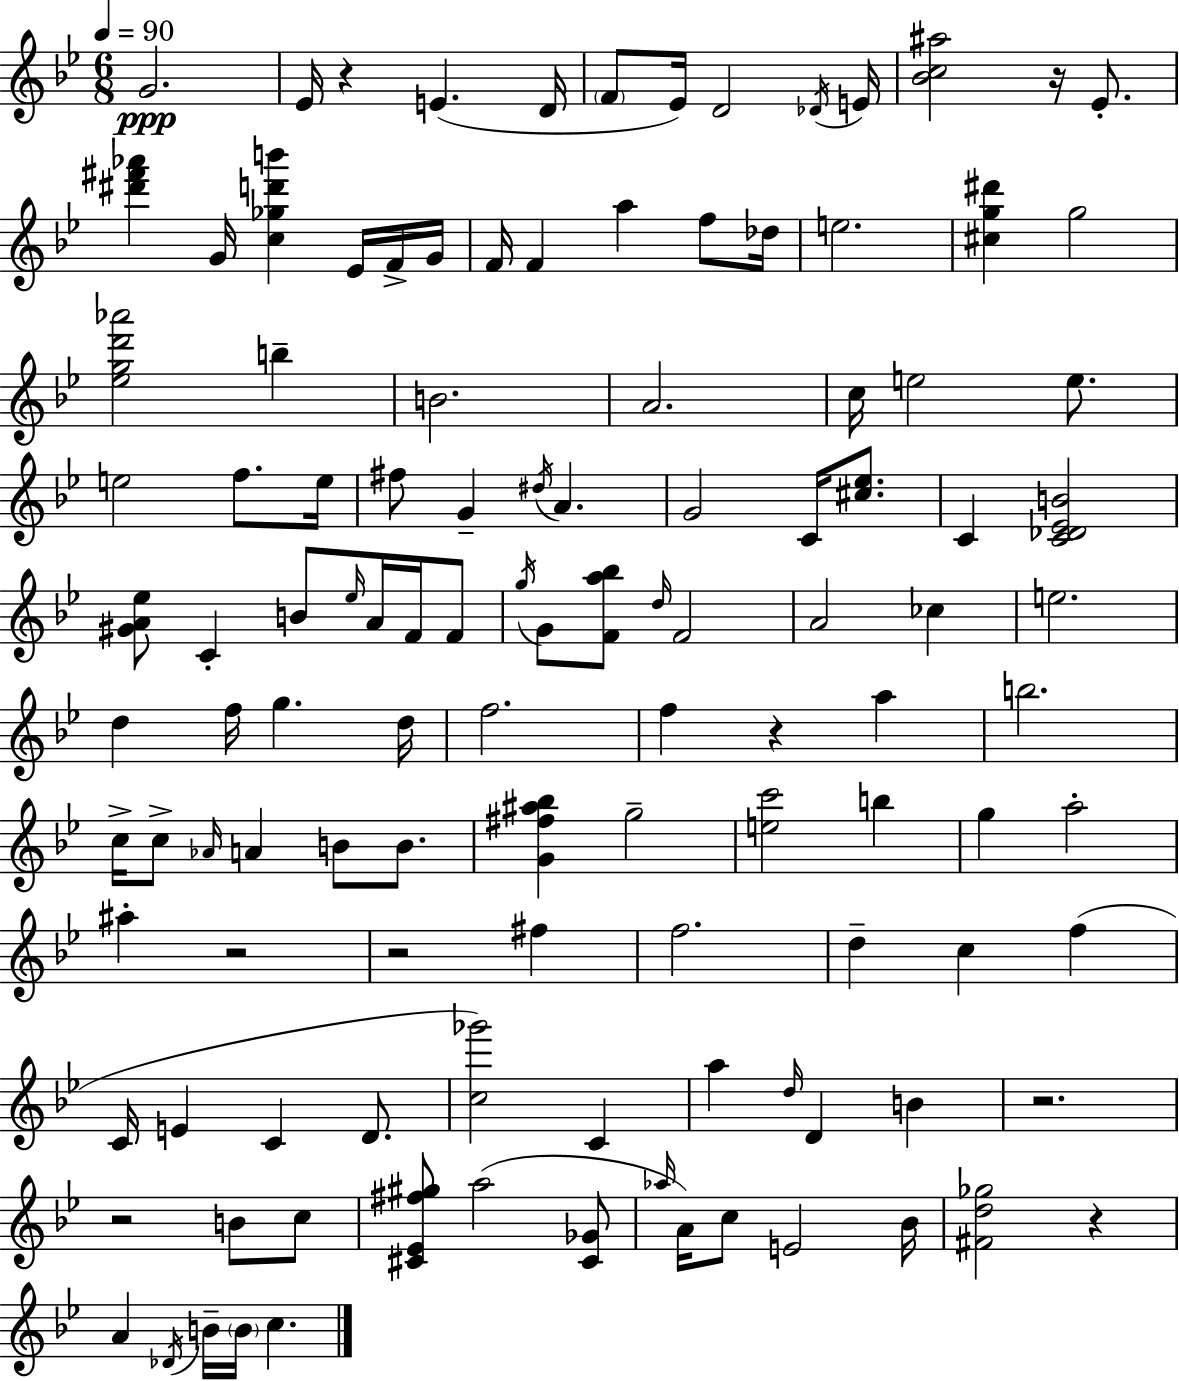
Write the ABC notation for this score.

X:1
T:
M:6/8
L:1/8
Q:1/4=90
K:Bb
!ppp!G6 | E/2 z2 (=E3 D/2 | F E/2) D4 {/_D/2} =E/2 | [Bc^a]4 z/2 .E3/2 |
[^d'^f'_a']2 G/2 [c_g=d'=b']2 E/2 !accent!=F/2 =G/2 | F/2 F2 a2 f _d/2 | =e6 | [^cg^d']2 g4 |
[egd'_a']4 !tenuto!=b2 | =B6 | A6 | c/2 =e4 =e3/2 |
=e4 f3/2 =e/2 | ^f !tenuto!G2 {/^d/2} A3 | G4 C/2 [^ce]3/2 | C2 [C_DE=B]4 |
[^GAe] .C2 =B {e/2} A/2 F/2 F | {/g/2} G [Fab] {d/2} F4 | A4 _c2 | =e6 |
d2 f/2 g3 d/2 | f6 | f2 z2 a2 | =b6 |
!accent!c/2 !accent!c {_A/2} =A2 =B =B3/2 | [G^f^ab]2 !tenuto!g4 | [=ec']4 =b2 | g2 .a4 |
.^a2 z4 | z4 ^f2 | f6 | !tenuto!d2 c2 (f2 |
C/2 =E2 C2 D3/2 | [c_g']4) C2 | a2 {d/2} D2 =B2 | z6 |
z4 =B c | [^CE^f^g] (a4 [^C_G] | {_a/2} =A/2) c =E4 B/2 | [^Fd_g]4 z2 |
A2 {/_D/2} !tenuto!=B/2 =B/2 c3 |]